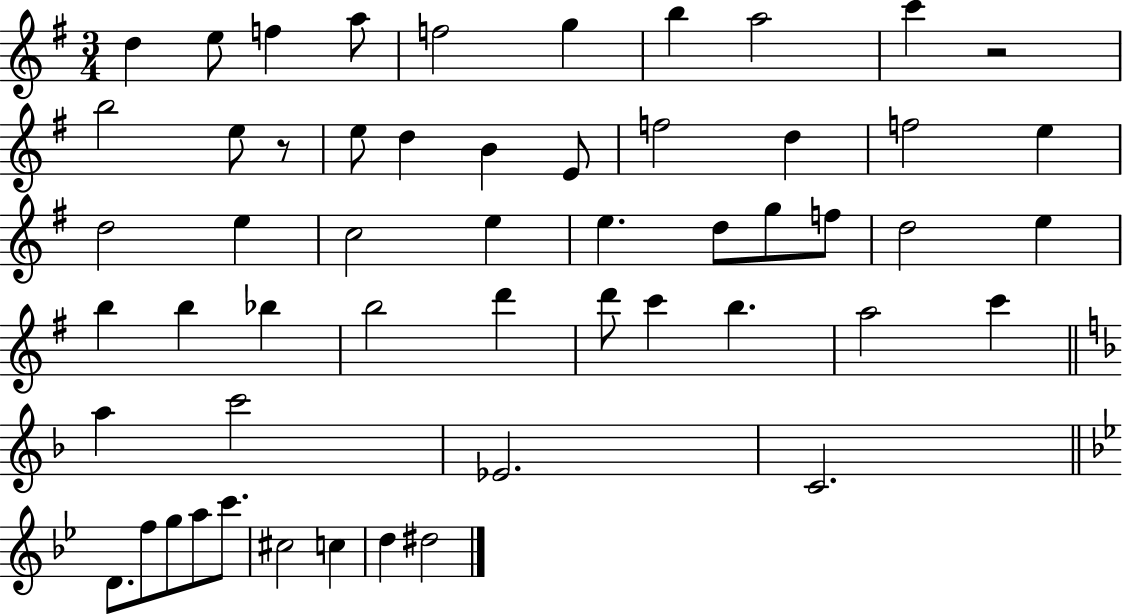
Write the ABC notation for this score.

X:1
T:
M:3/4
L:1/8
K:G
d2 e =f2 a | =f4 g2 | b2 a4 | c'2 z4 |
b4 e z | e d2 B2 E | =f4 d2 | =f4 e2 |
d4 e2 | c4 e2 | e3 d g =f | d4 e2 |
b2 b2 _b2 | b4 d'2 | d' c'2 b3 | a4 c'2 ||
K:Dm
a2 c'4 | _E6 | C6 ||
K:Gm
D3/2 f g a c'3/2 | ^c4 =c2 | d2 ^d4 |]